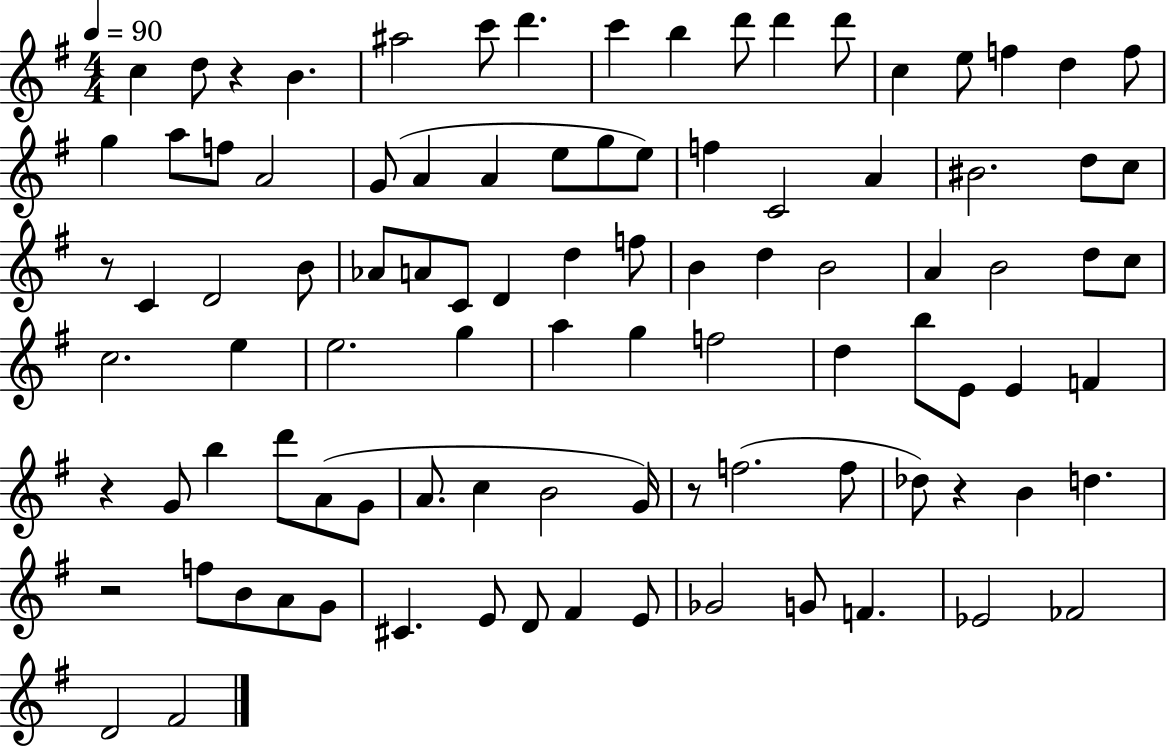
C5/q D5/e R/q B4/q. A#5/h C6/e D6/q. C6/q B5/q D6/e D6/q D6/e C5/q E5/e F5/q D5/q F5/e G5/q A5/e F5/e A4/h G4/e A4/q A4/q E5/e G5/e E5/e F5/q C4/h A4/q B#4/h. D5/e C5/e R/e C4/q D4/h B4/e Ab4/e A4/e C4/e D4/q D5/q F5/e B4/q D5/q B4/h A4/q B4/h D5/e C5/e C5/h. E5/q E5/h. G5/q A5/q G5/q F5/h D5/q B5/e E4/e E4/q F4/q R/q G4/e B5/q D6/e A4/e G4/e A4/e. C5/q B4/h G4/s R/e F5/h. F5/e Db5/e R/q B4/q D5/q. R/h F5/e B4/e A4/e G4/e C#4/q. E4/e D4/e F#4/q E4/e Gb4/h G4/e F4/q. Eb4/h Fb4/h D4/h F#4/h